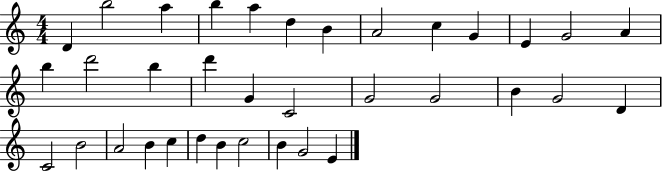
D4/q B5/h A5/q B5/q A5/q D5/q B4/q A4/h C5/q G4/q E4/q G4/h A4/q B5/q D6/h B5/q D6/q G4/q C4/h G4/h G4/h B4/q G4/h D4/q C4/h B4/h A4/h B4/q C5/q D5/q B4/q C5/h B4/q G4/h E4/q